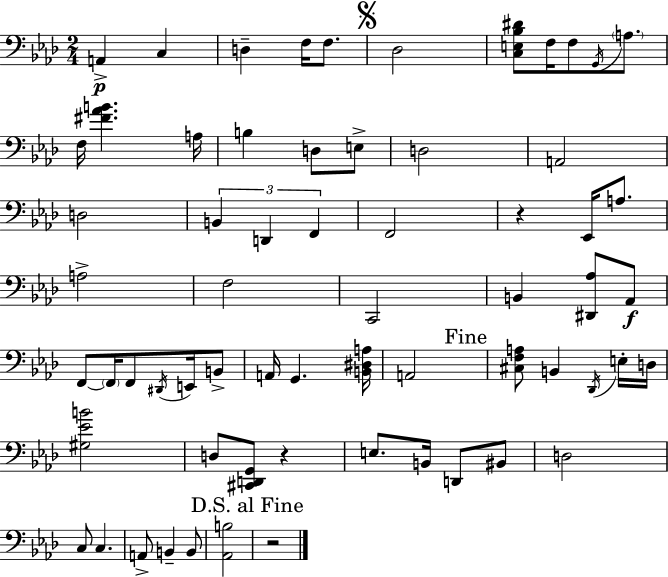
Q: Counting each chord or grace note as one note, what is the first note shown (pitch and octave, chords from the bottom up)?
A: A2